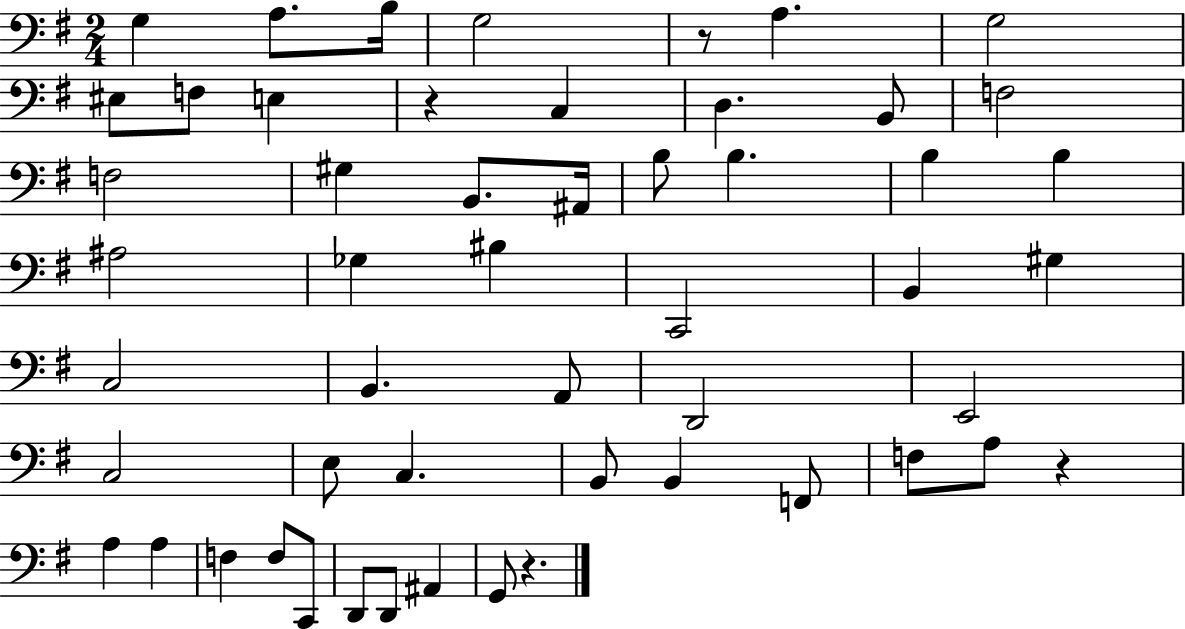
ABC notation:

X:1
T:
M:2/4
L:1/8
K:G clef=bass
G,2 A,3/2 B,/2 | G,4 | z A,3 | G,4 |
^E, =F, =E,2 | z2 C,2 | D,3 B,, | =F,4 |
=F,4 | ^G,2 B,,3/2 ^A,,/2 | B, B,3 | B,2 B,2 |
^A,4 | _G,2 ^B,2 | C,,4 | B,,2 ^G,2 |
C,4 | B,,3 A,, | D,,4 | E,,4 |
C,4 | E, C,3 | B,, B,,2 =F,, | =F, A, z2 |
A,2 A,2 | =F,2 =F, C,, | D,, D,, ^A,,2 | G,, z3 |]